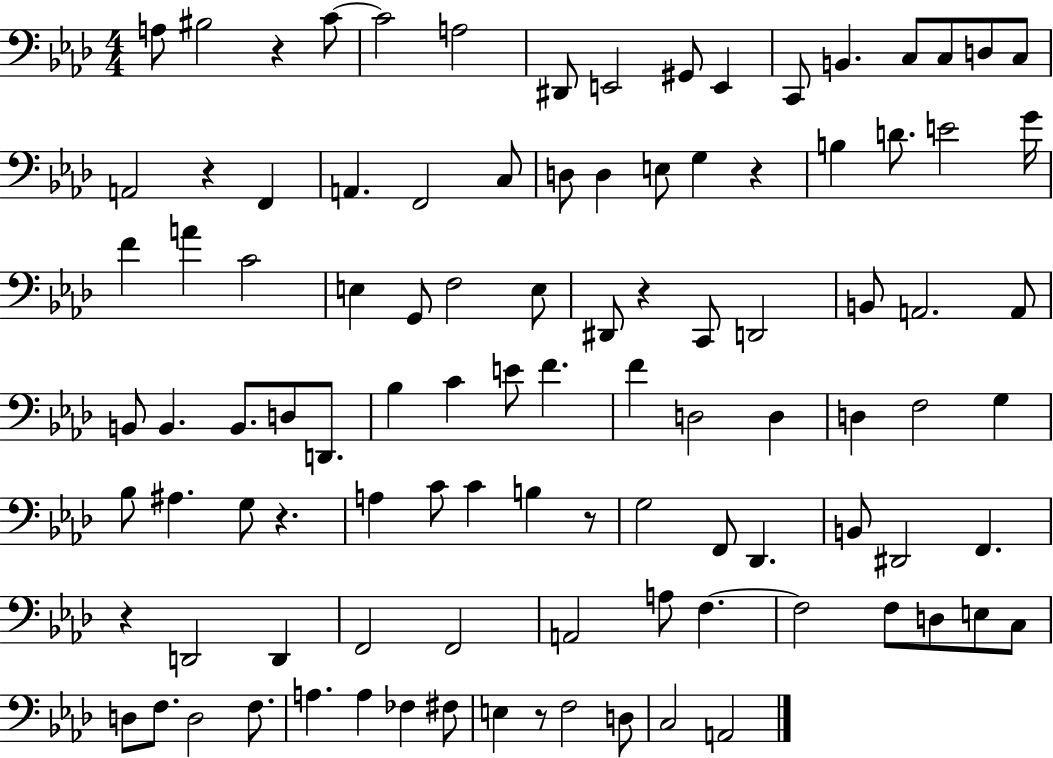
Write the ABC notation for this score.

X:1
T:
M:4/4
L:1/8
K:Ab clef=bass
=A, ^B,4 z2 C- | C4 =A,4 | ^D,, =E,,4 ^G,, =E,,2 | C,, =B,,3 C, C, =D, C, |
=A,,4 z2 F,,2 | =A,,3 F,,4 C, | =D, =D,2 =E, G,2 z2 | =B,2 =D3/2 =E4 G/2 |
F2 =A2 C4 | =E,2 G,, F,4 =E, | ^D,, z2 C,, =D,,4 | =B,, =A,,6 =A,, |
=B,, =B,,3 =B,,3/2 =D, =D,,3/2 | B,2 C2 =E F3 | F2 =D,4 =D,2 | =D,2 F,4 G,2 |
B, ^A,3 G, z3 | =A,2 C C2 =B,2 z | G,4 F,, D,,3 | =B,, ^D,,4 F,,3 |
z2 =D,,4 =D,,2 | F,,4 F,,4 | =A,,4 =A, F,3- | F,4 F, =D, =E, C, |
=D, F,3/2 =D,4 F,3/2 | =A,3 =A,2 _F,2 ^F, | =E,2 z F,4 =D, | C,4 =A,,4 |]